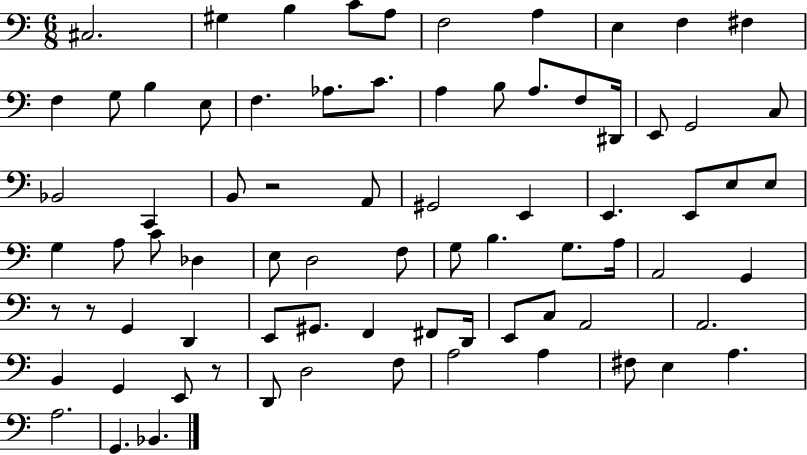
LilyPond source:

{
  \clef bass
  \numericTimeSignature
  \time 6/8
  \key c \major
  cis2. | gis4 b4 c'8 a8 | f2 a4 | e4 f4 fis4 | \break f4 g8 b4 e8 | f4. aes8. c'8. | a4 b8 a8. f8 dis,16 | e,8 g,2 c8 | \break bes,2 c,4 | b,8 r2 a,8 | gis,2 e,4 | e,4. e,8 e8 e8 | \break g4 a8 c'8 des4 | e8 d2 f8 | g8 b4. g8. a16 | a,2 g,4 | \break r8 r8 g,4 d,4 | e,8 gis,8. f,4 fis,8 d,16 | e,8 c8 a,2 | a,2. | \break b,4 g,4 e,8 r8 | d,8 d2 f8 | a2 a4 | fis8 e4 a4. | \break a2. | g,4. bes,4. | \bar "|."
}